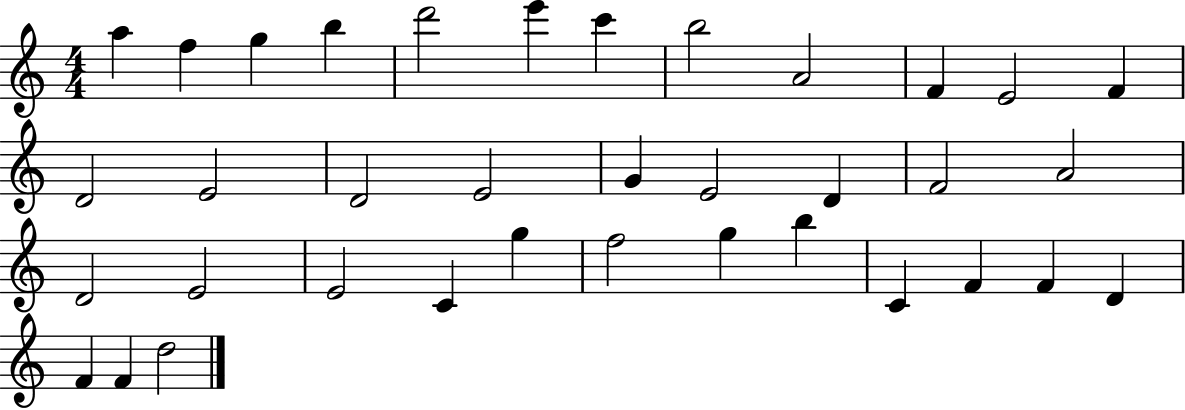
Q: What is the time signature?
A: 4/4